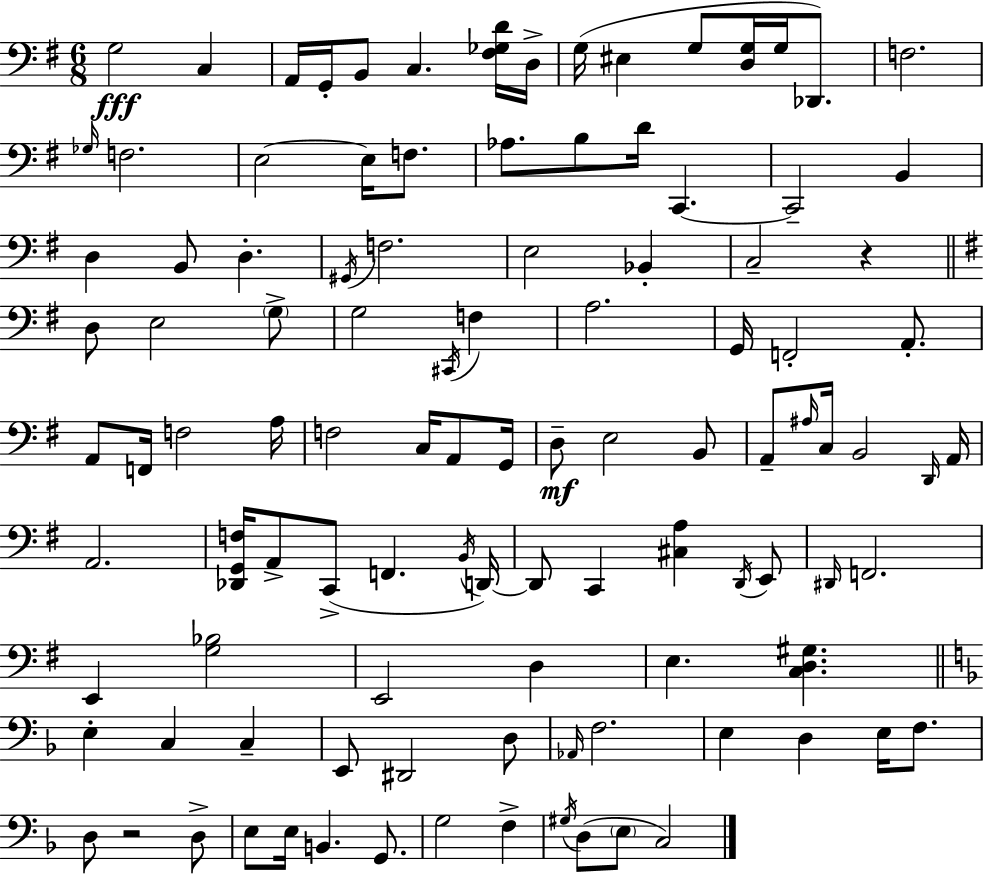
X:1
T:
M:6/8
L:1/8
K:G clef=bass
!fff!G,4 C,2 | A,,/2 .G,,/2 B,, C,3 [F,_G,D]/2 !accent!D,/2 | (G,/2 ^E,2 G, [D,G,]/2 G,/2 _D,,3/2) | =F,6 |
{_G,/2} =F,6 | E,4- E,/2 =F,3/2 | _A,3/2 B, D/2 C,,3- | !tenuto!C,,4 B,,2 |
D,2 B,, .D,3 | {/^G,,/2} =F,6 | E,4 ._B,,2 | !tenuto!C,4 z2 ||
K:Em clef=bass
D, E,4 !accent!G, | G,4 {/^C,,/2} =F,2 | A,6 | G,,/2 .=F,,4 .A,,3/2 |
A,, =F,,/2 =F,4 A,/2 | =F,4 C,/2 A,, G,,/2 | !mf!!tenuto!D, E,4 B,, | !tenuto!A,, {^A,/2} C,/2 B,,4 {D,,/2} =A,,/2 |
A,,6 | [_D,,G,,=F,]/2 !accent!A,, (!accent!C,, =F,,3 {/B,,/2} =D,,/2-) | D,, C,,2 [^C,A,]2 {/D,,/2} E,, | {^D,,/2} =F,,6 |
E,,2 [G,_B,]4 | E,,4 D,2 | E,3 [C,D,^G,]3 ||
K:Dm clef=bass
.E,2 C,2 !tenuto!C,2 | E,, ^D,,4 =D, | {_A,,/2} F,6 | E,2 D,2 E,/2 F,3/2 |
D, z4 !accent!D, | E, E,/2 =B,,3 G,,3/2 | G,4 !accent!F,2 | {/^G,/2} (D, E, C,4) |]